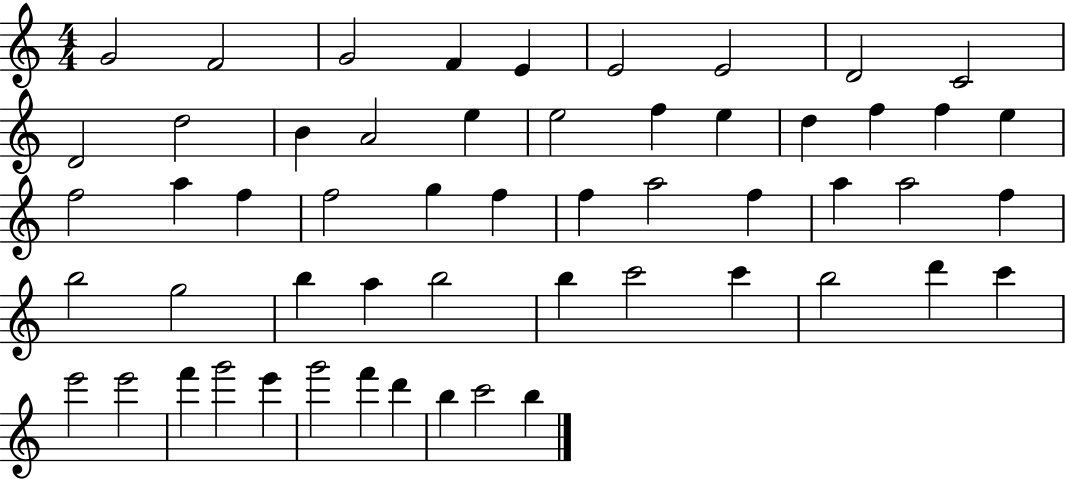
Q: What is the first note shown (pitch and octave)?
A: G4